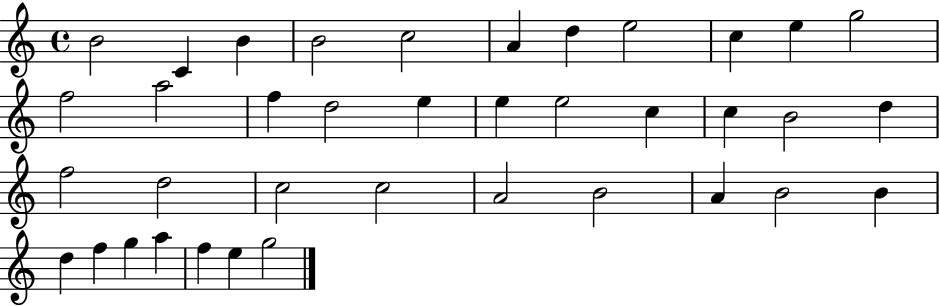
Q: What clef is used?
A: treble